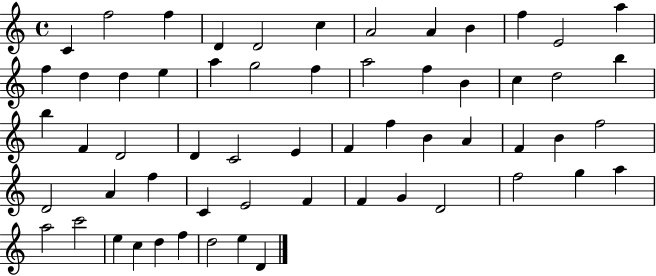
C4/q F5/h F5/q D4/q D4/h C5/q A4/h A4/q B4/q F5/q E4/h A5/q F5/q D5/q D5/q E5/q A5/q G5/h F5/q A5/h F5/q B4/q C5/q D5/h B5/q B5/q F4/q D4/h D4/q C4/h E4/q F4/q F5/q B4/q A4/q F4/q B4/q F5/h D4/h A4/q F5/q C4/q E4/h F4/q F4/q G4/q D4/h F5/h G5/q A5/q A5/h C6/h E5/q C5/q D5/q F5/q D5/h E5/q D4/q